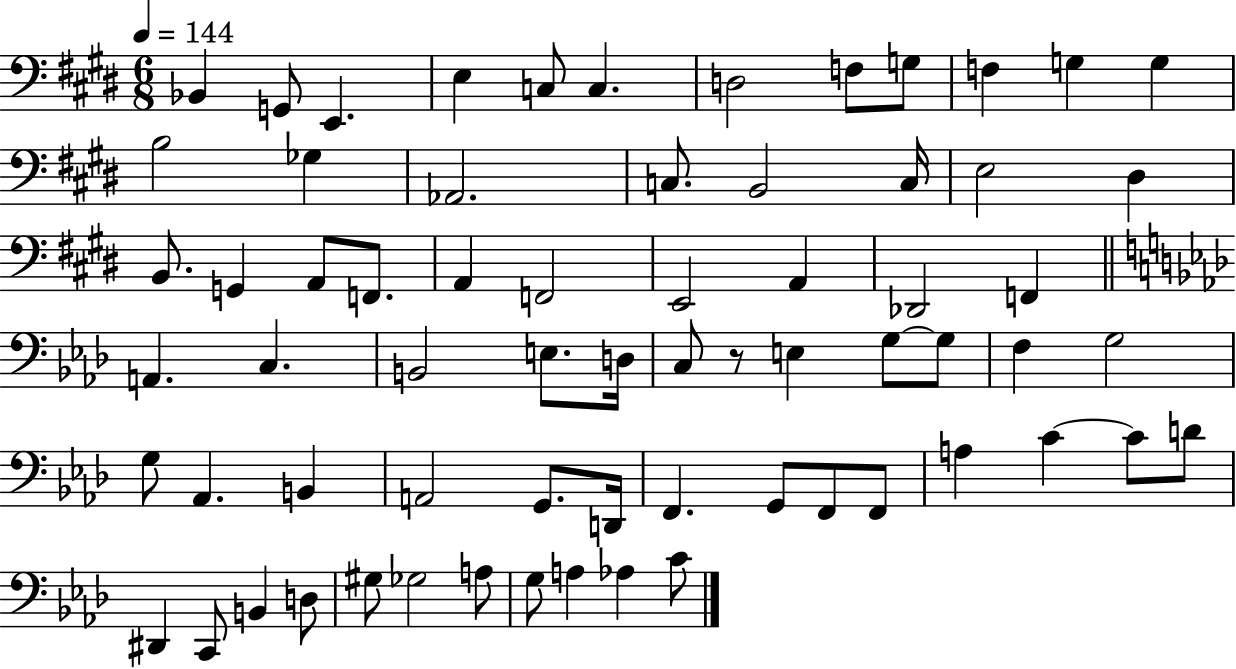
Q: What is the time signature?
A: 6/8